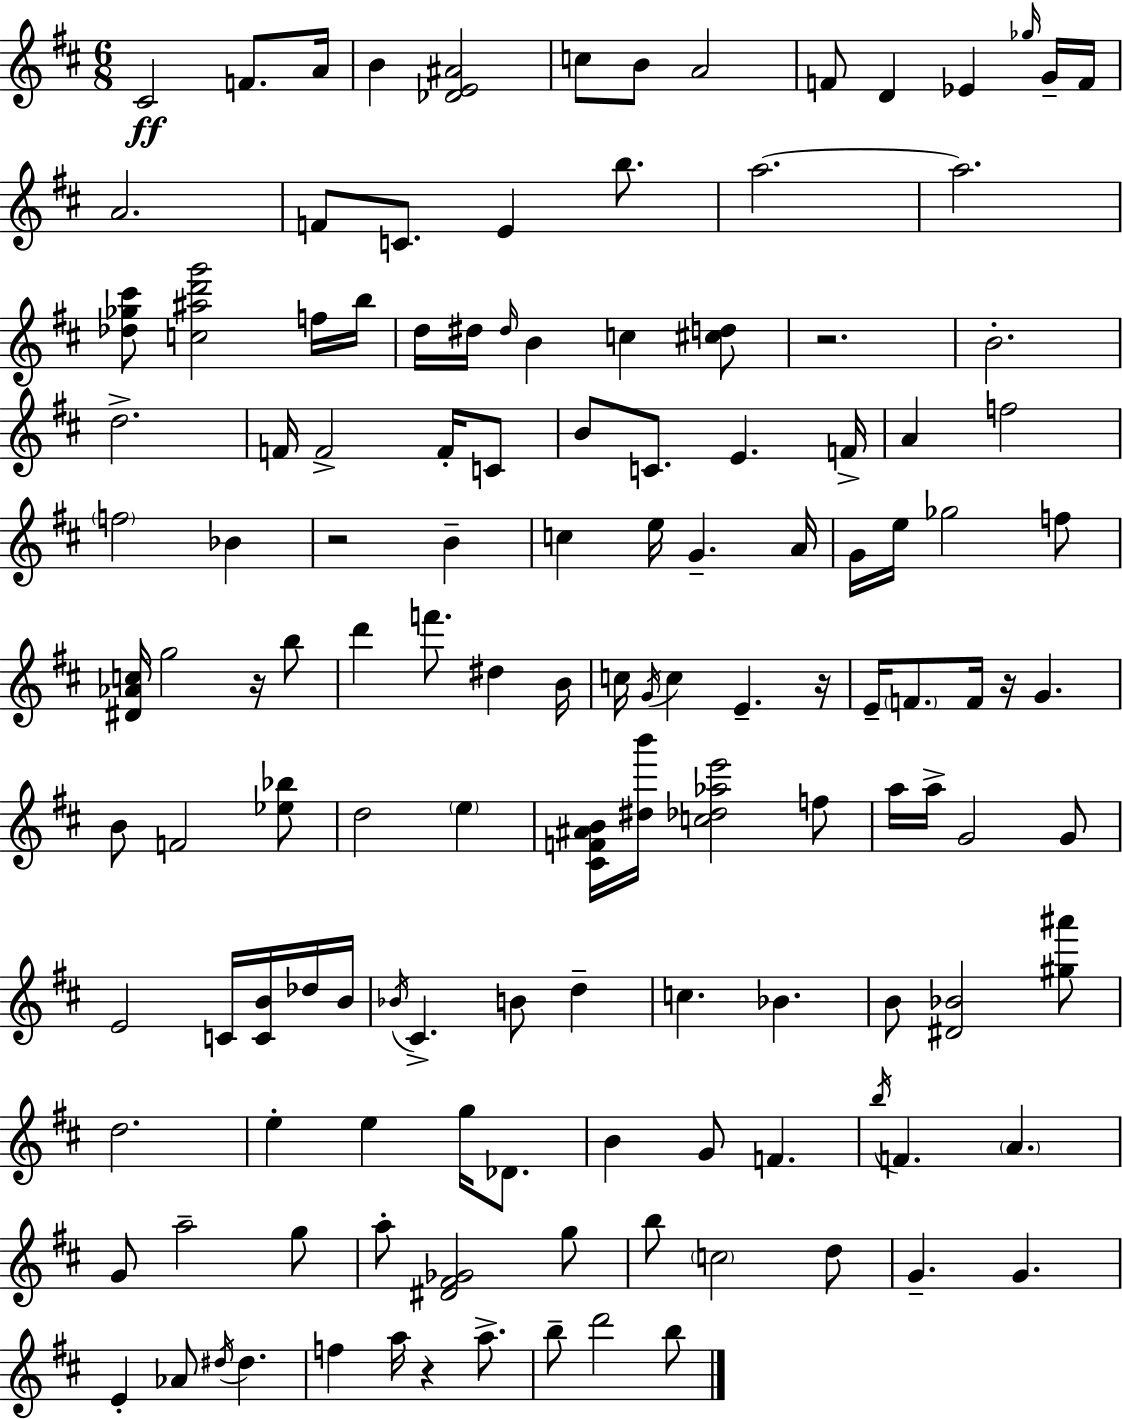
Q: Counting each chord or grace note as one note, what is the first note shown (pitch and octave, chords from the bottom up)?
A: C#4